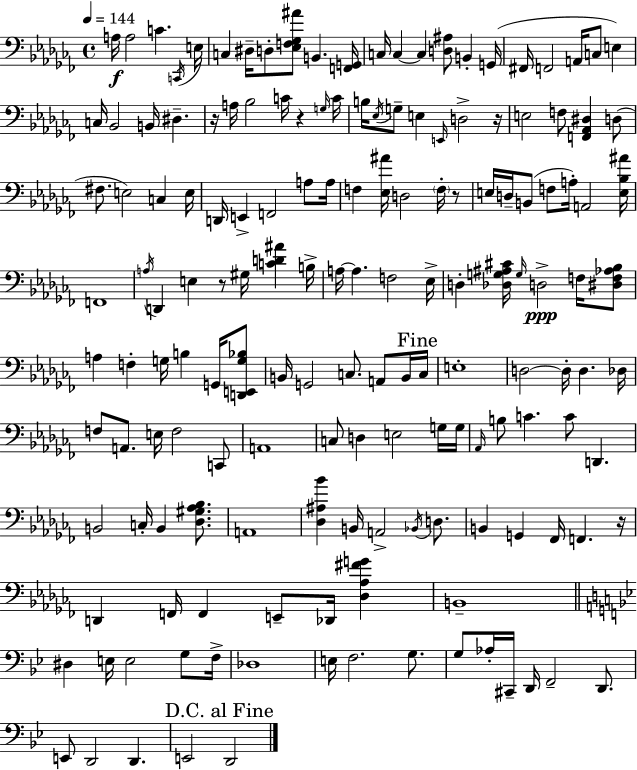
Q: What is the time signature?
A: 4/4